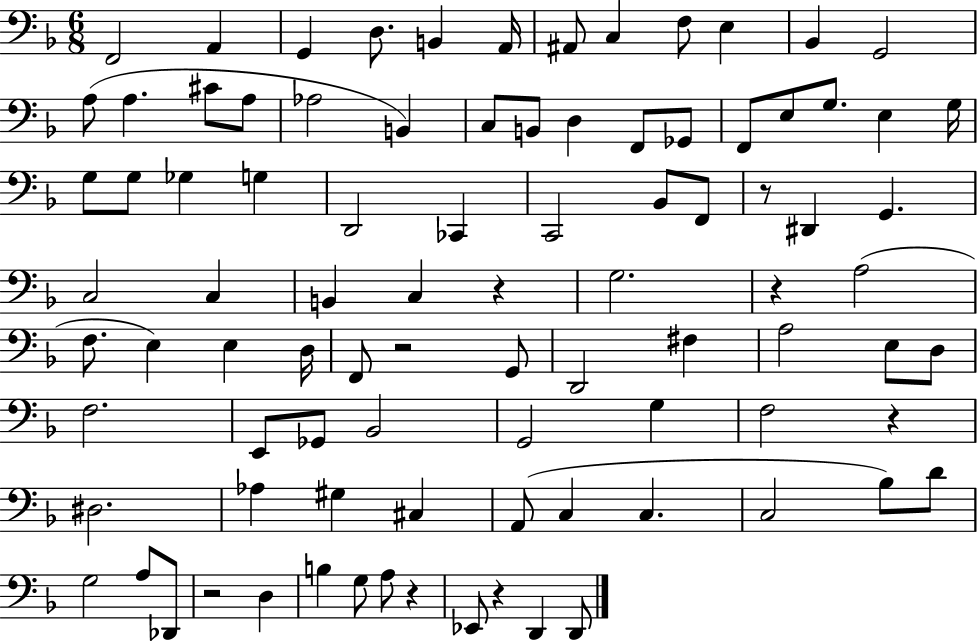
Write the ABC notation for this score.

X:1
T:
M:6/8
L:1/8
K:F clef=bass
F,,4 A,,2 | G,,2 D,3/2 =B,,2 A,,/2 | ^A,, C,2 F, E,2 | B,,2 G,,4 |
(A, A,3 ^C A, | _A,4 =B,,2) | C, =B,, D,2 F,, _G,, | F,, E, G,3/2 E,2 G,/2 |
G, G, _G,2 =G,2 | D,,4 _C,,2 | C,,4 B,, F,, | z ^D,,2 G,,3 |
C,4 C,2 | =B,,2 C,2 z2 | G,6 | z2 (A,4 |
F,3/2 E,2) E,2 D,/2 | F,, z4 G,, | D,,4 ^F,2 | A,4 E, D, |
F,6 | E,, _G,, B,,4 | G,,4 G,2 | F,4 z2 |
^D,6 | _A,2 ^G,2 ^C,2 | (A,, C,2 C,3 | C,4 B,) D |
G,4 A, _D,, | z4 D,2 | =B,2 G, A, z2 | _E,, z2 D,,2 D,, |]